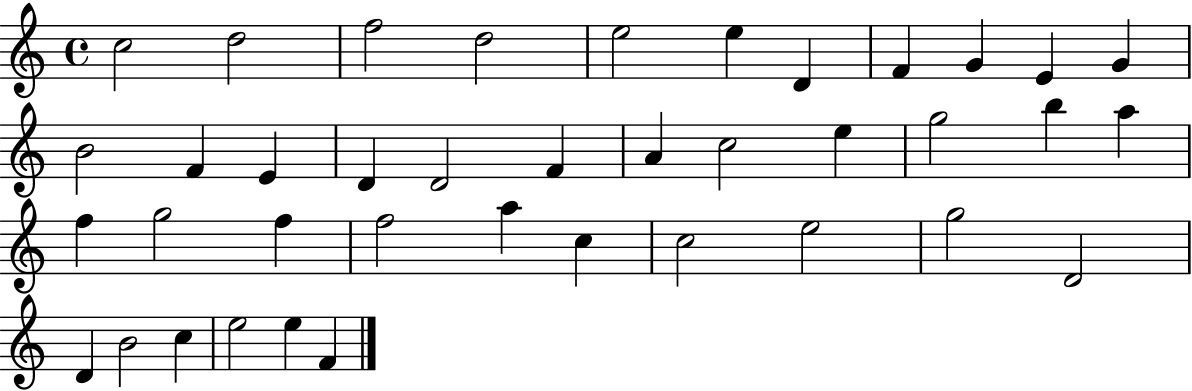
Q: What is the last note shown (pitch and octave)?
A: F4